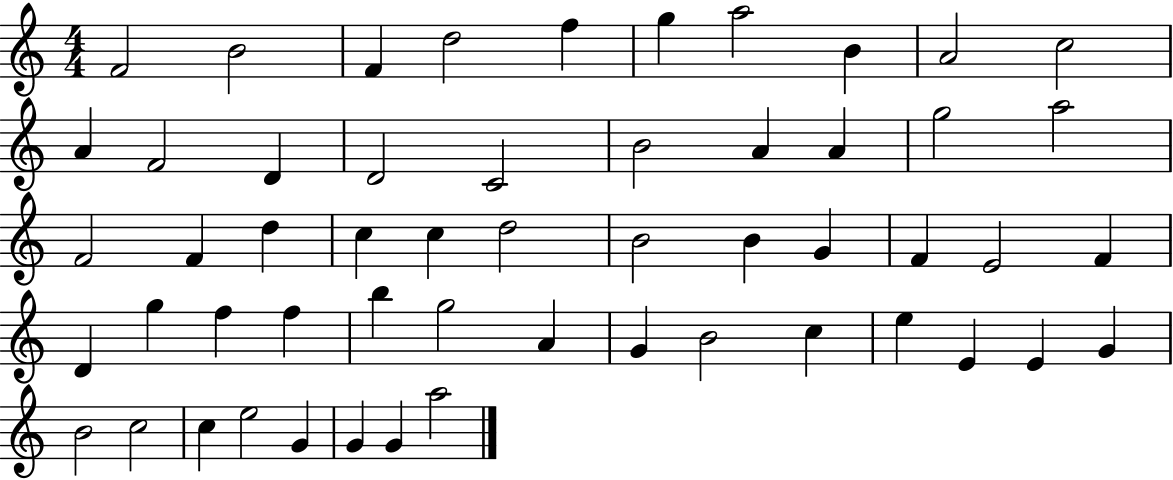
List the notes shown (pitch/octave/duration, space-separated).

F4/h B4/h F4/q D5/h F5/q G5/q A5/h B4/q A4/h C5/h A4/q F4/h D4/q D4/h C4/h B4/h A4/q A4/q G5/h A5/h F4/h F4/q D5/q C5/q C5/q D5/h B4/h B4/q G4/q F4/q E4/h F4/q D4/q G5/q F5/q F5/q B5/q G5/h A4/q G4/q B4/h C5/q E5/q E4/q E4/q G4/q B4/h C5/h C5/q E5/h G4/q G4/q G4/q A5/h